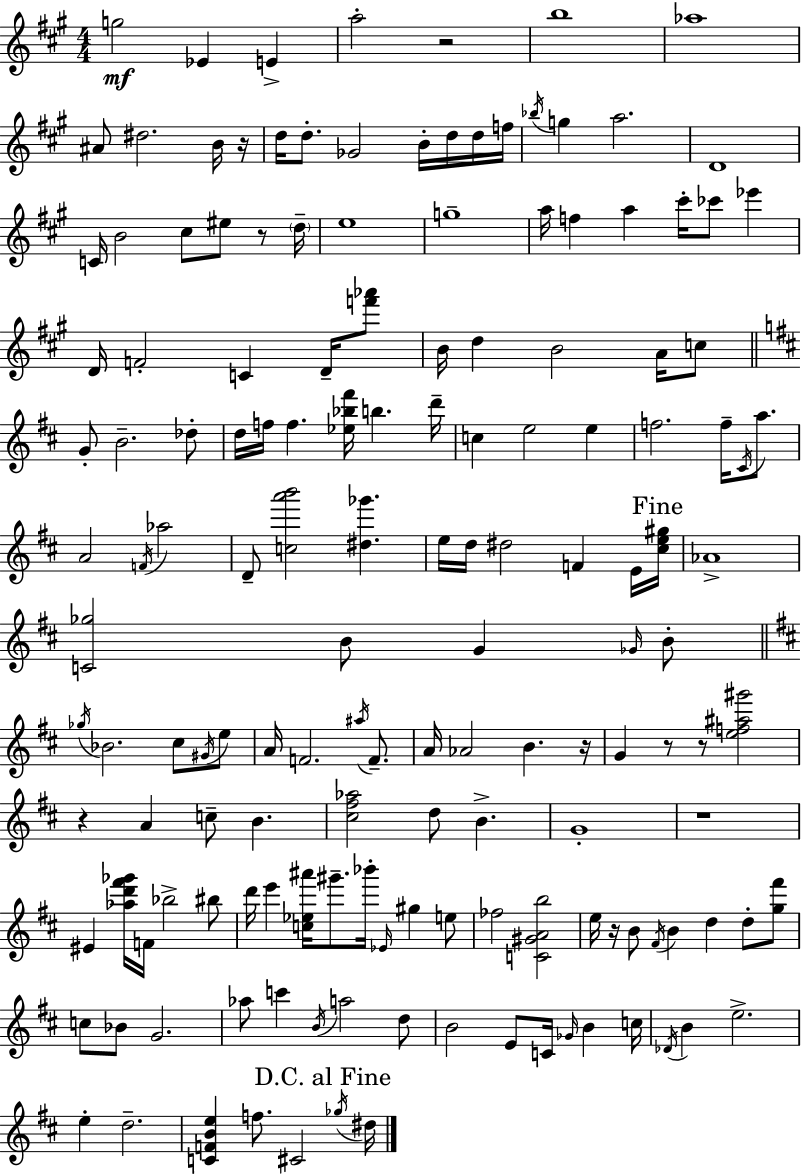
X:1
T:
M:4/4
L:1/8
K:A
!mf!=g4 _E2 !accent!=E2 | .a4 z4 | b8 | _a8 |
^A ^d6 B/2 z/2 | d/2 .d3/2 _G4 .B/2 d/2 d/2 =f/2 | {/_b/2} =g2 a6 | D8 |
=C/2 B4 ^c ^e z !tenuto!d/2 | e8 | !tenuto!=g8 | a/2 =f2 a2 .c'/2 _c' _e'2 |
D/2 .=F4 =C2 !tenuto!D/2 [=f'_a'] | B/2 d2 B4 A/2 =c ||
K:Bm
.G !tenuto!B6 ._d | d/2 =f/2 =f3 [_e_b^f']/2 =b3 !tenuto!d'/2 | =c2 e4 e2 | =f6 !tenuto!=f/2 {/C/2} a3/2 |
A4 {/=F/2} _a4 | !tenuto!D [=ca'b']4 [^d_g']3 | e/2 d/2 ^d4 =F2 E/2 [ce^g]/2 "^Fine"| !accent!_A8 |
[=C_g]4 B =G2 {_G/2} .B ||
K:Bm
{/_g/2} _B6 c {/^G/2} e | A/2 =F6 {/^a/2} !tenuto!=F3/2 | A/2 _A4 B3 z/2 | G2 z z [e=f^a^g']4 |
z2 A2 !tenuto!=c B3 | [cf_a]4 d !accent!B3 | .G8 | z8 |
^E2 [_ad'f'_g']/2 =F/2 !accent!_b4 ^b | d'/2 e'2 [=c_e^a']/2 !tenuto!^g'3/2 ._b'/2 {_E/2} ^g2 =e | _f4 [=C^GAb]4 | e/2 z/2 B {/F/2} B2 d2 .d [gf'] |
=c _B G6 | _a =c'2 {/B/2} =a4 d | B4 E =C/2 {_G/2} B2 =c/2 | {/_D/2} B2 !accent!e6 |
.e2 !tenuto!d6 | [=C=FBe]2 =f3/2 ^C4 {/_g/2} ^d/2 "^D.C. al Fine"|]